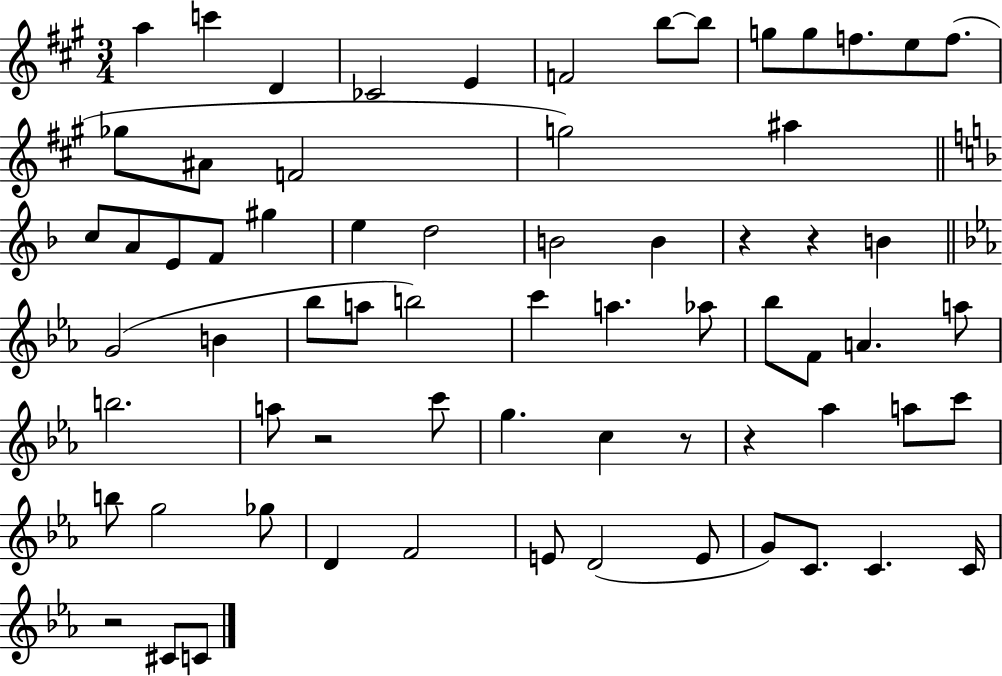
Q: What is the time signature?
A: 3/4